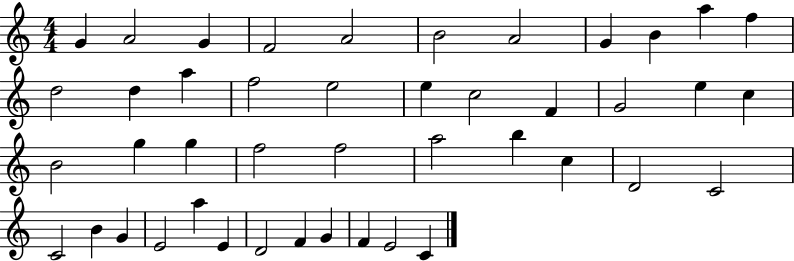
{
  \clef treble
  \numericTimeSignature
  \time 4/4
  \key c \major
  g'4 a'2 g'4 | f'2 a'2 | b'2 a'2 | g'4 b'4 a''4 f''4 | \break d''2 d''4 a''4 | f''2 e''2 | e''4 c''2 f'4 | g'2 e''4 c''4 | \break b'2 g''4 g''4 | f''2 f''2 | a''2 b''4 c''4 | d'2 c'2 | \break c'2 b'4 g'4 | e'2 a''4 e'4 | d'2 f'4 g'4 | f'4 e'2 c'4 | \break \bar "|."
}